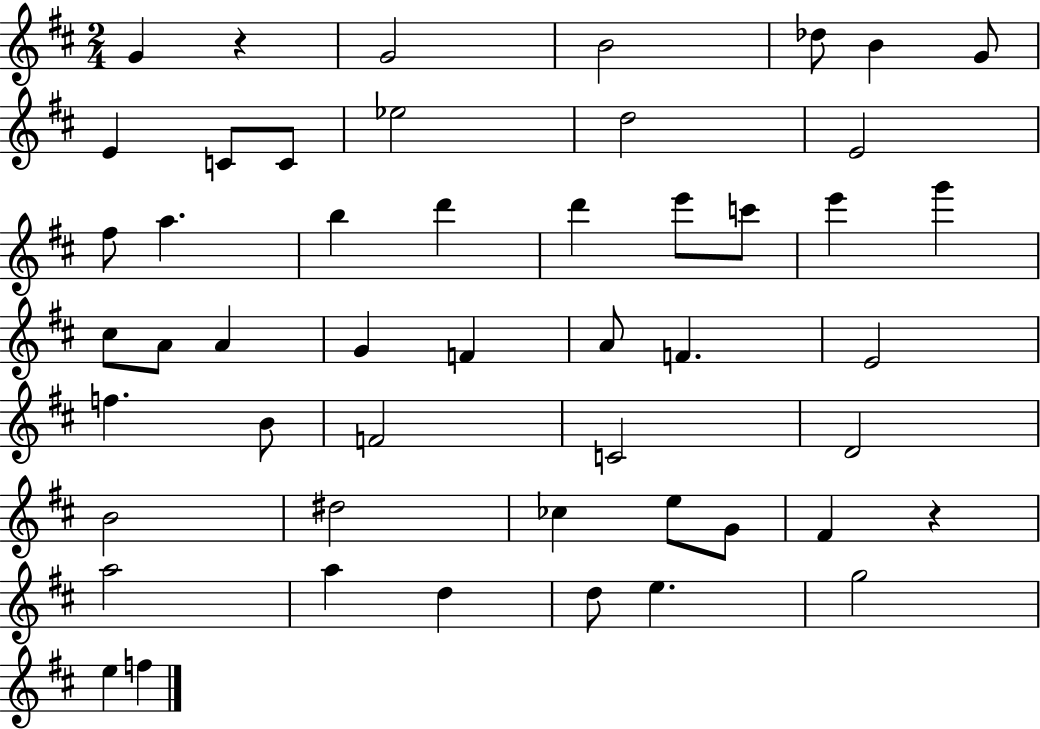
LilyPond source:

{
  \clef treble
  \numericTimeSignature
  \time 2/4
  \key d \major
  g'4 r4 | g'2 | b'2 | des''8 b'4 g'8 | \break e'4 c'8 c'8 | ees''2 | d''2 | e'2 | \break fis''8 a''4. | b''4 d'''4 | d'''4 e'''8 c'''8 | e'''4 g'''4 | \break cis''8 a'8 a'4 | g'4 f'4 | a'8 f'4. | e'2 | \break f''4. b'8 | f'2 | c'2 | d'2 | \break b'2 | dis''2 | ces''4 e''8 g'8 | fis'4 r4 | \break a''2 | a''4 d''4 | d''8 e''4. | g''2 | \break e''4 f''4 | \bar "|."
}